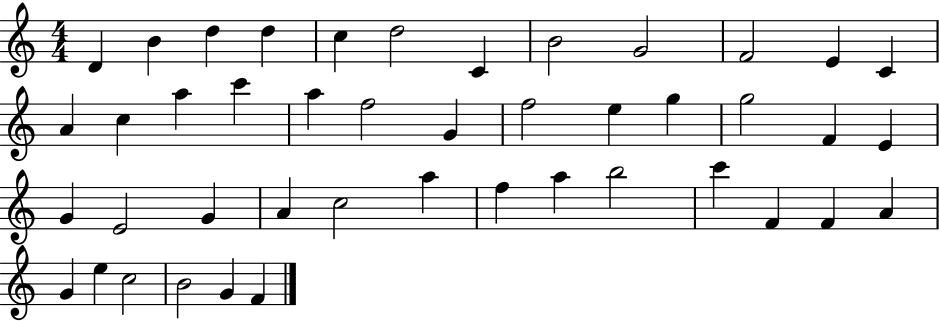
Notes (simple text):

D4/q B4/q D5/q D5/q C5/q D5/h C4/q B4/h G4/h F4/h E4/q C4/q A4/q C5/q A5/q C6/q A5/q F5/h G4/q F5/h E5/q G5/q G5/h F4/q E4/q G4/q E4/h G4/q A4/q C5/h A5/q F5/q A5/q B5/h C6/q F4/q F4/q A4/q G4/q E5/q C5/h B4/h G4/q F4/q